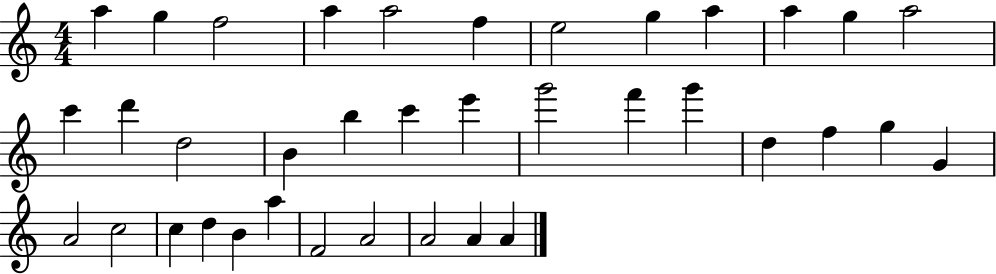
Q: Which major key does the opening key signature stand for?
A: C major